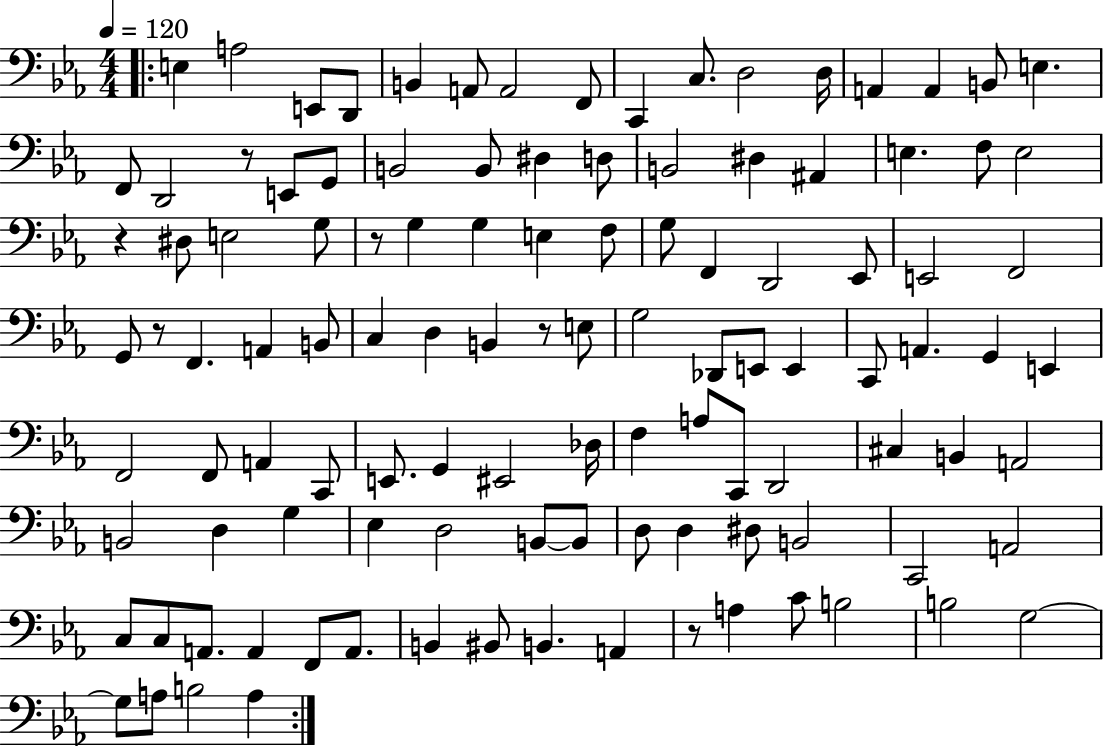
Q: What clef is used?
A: bass